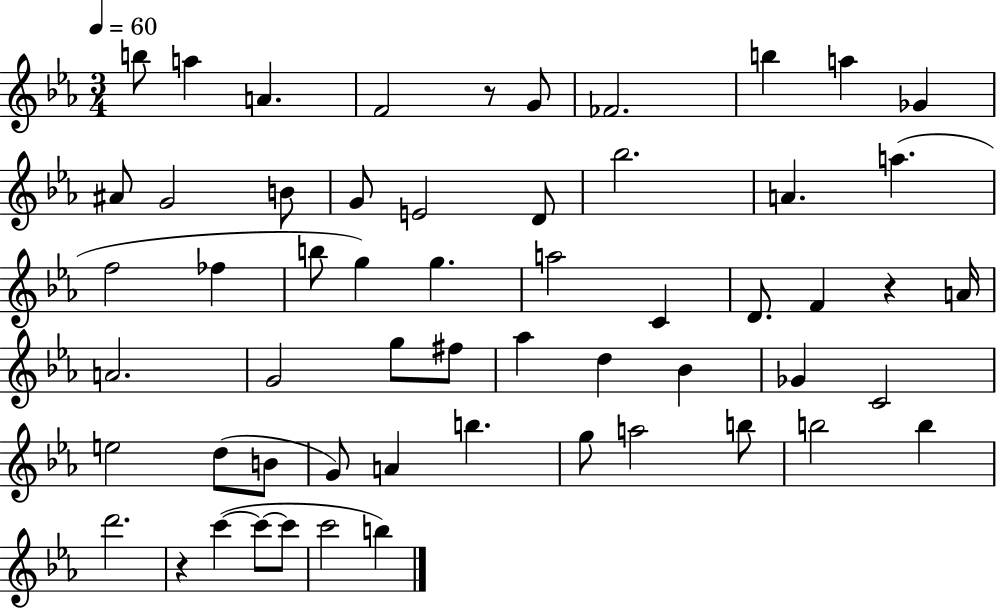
B5/e A5/q A4/q. F4/h R/e G4/e Fb4/h. B5/q A5/q Gb4/q A#4/e G4/h B4/e G4/e E4/h D4/e Bb5/h. A4/q. A5/q. F5/h Fb5/q B5/e G5/q G5/q. A5/h C4/q D4/e. F4/q R/q A4/s A4/h. G4/h G5/e F#5/e Ab5/q D5/q Bb4/q Gb4/q C4/h E5/h D5/e B4/e G4/e A4/q B5/q. G5/e A5/h B5/e B5/h B5/q D6/h. R/q C6/q C6/e C6/e C6/h B5/q